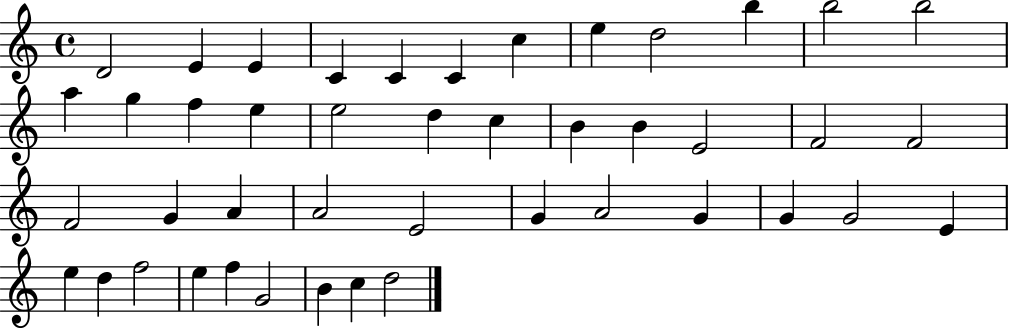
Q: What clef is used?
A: treble